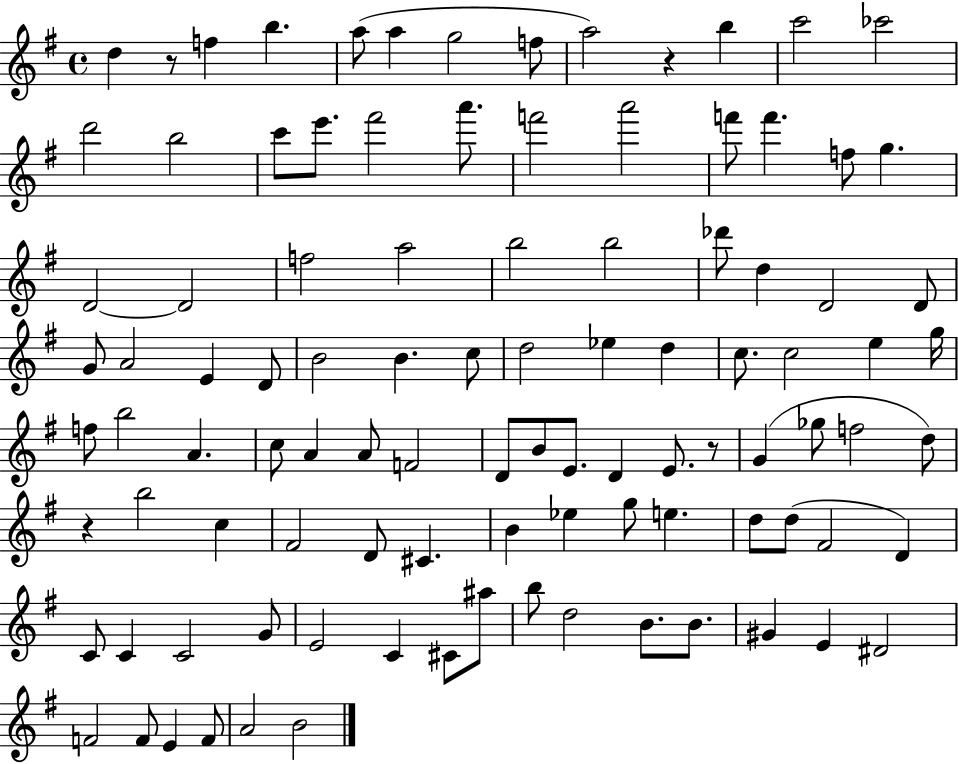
X:1
T:
M:C
L:1/8
K:G
d2 z =f2 b3 | (a a2 g4 =f | a4) z2 b2 | c'4 _c'4 |
d'4 b4 | c' e'3/2 f'4 a'3/2 | =f'4 a'4 | =f' =f'3 =f g3 |
D4- D4 | =f4 a4 | b4 b4 | _d' =d2 =D4 =D |
G A4 E2 D | B4 B3 c | d4 _e2 d2 | c3/2 c4 e2 g/2 |
=f b4 A3 | c A2 A =F4 | D B E3/2 D2 E3/2 z | (G2 _g =f4 d) |
z2 b4 c2 | F4 D ^C3 | B2 _e2 g =e3 | d (d F4 D2) |
C C2 C4 G | E4 C2 ^C ^a | b d4 B3/2 B3/2 | ^G2 E2 ^D4 |
=F4 =F E2 =F | A4 B4 |]